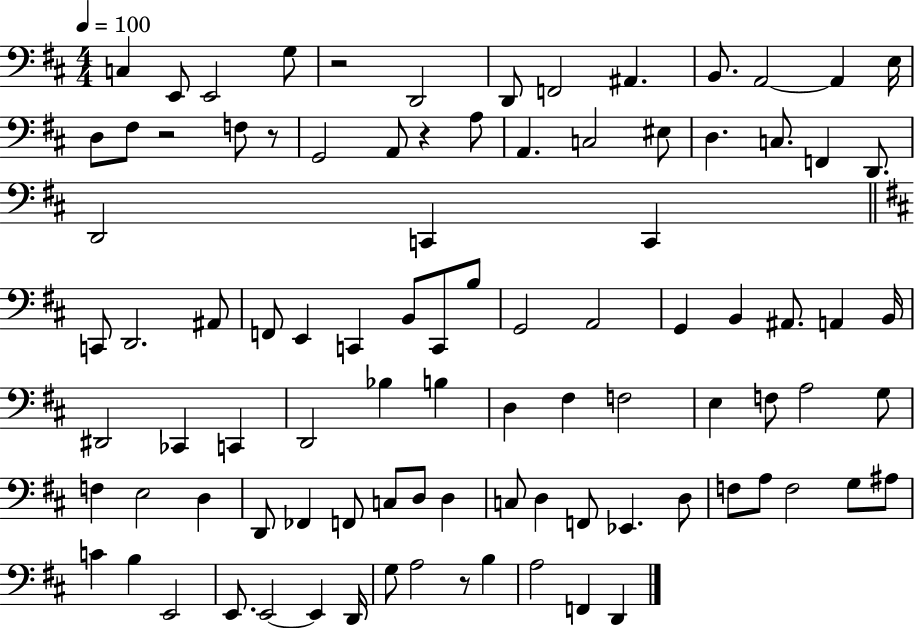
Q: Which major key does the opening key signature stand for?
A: D major